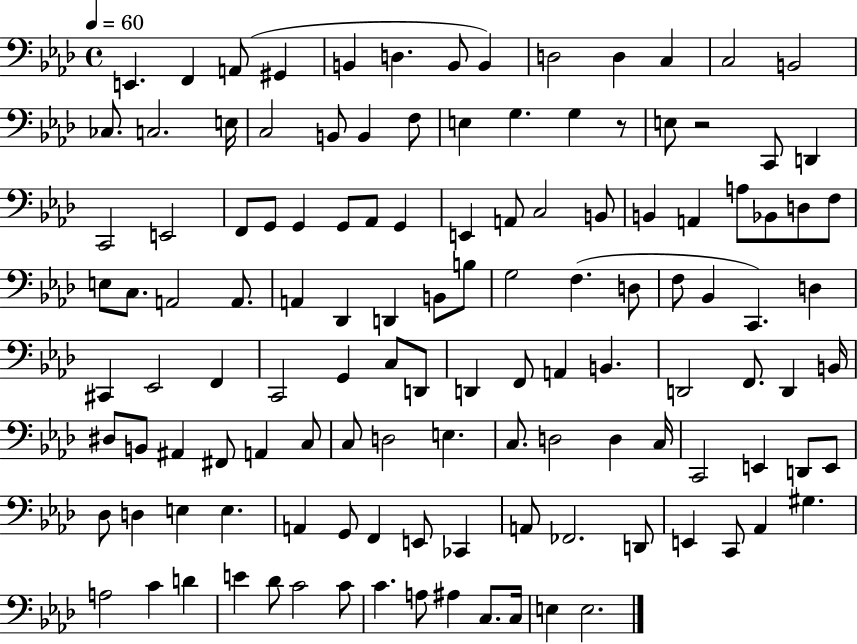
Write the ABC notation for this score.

X:1
T:
M:C
L:1/8
Q:1/4=60
K:Ab clef=bass
=E,,3 F,,2 (=A,, ^G,,2 | =B,,2 =D,3 =B,, =B,,2) | =D,4 =D,2 C,2 | C,4 =B,,4 |
_C,3/2 =C,6 =E,/2 | C,4 =B,, =B,,2 F, | =E,2 G,3 G,2 z | =E, z4 C,, =D,,2 |
C,,4 =E,,4 | F,, G,, G,,2 G,, A,, G,,2 | =E,,2 =A,, C,4 =B,, | =B,,2 =A,,2 =A, _B,, =D, F, |
=E, C,3/2 =A,,4 =A,,3/2 | =A,,2 D,,2 =D,,2 =B,, =B, | G,4 (F,3 =D, | F, B,,2 C,,3) =D,2 |
^C,,2 E,,4 F,,2 | C,,4 G,,2 C, =D,, | =D,,2 F,, =A,,2 =B,,3 | =D,,4 F,,3/2 =D,,2 =B,,/2 |
^D, =B,, ^A,,2 ^F,, =A,,2 C, | C, =D,4 =E,3 | C,3/2 =D,4 =D,2 C,/2 | C,,4 =E,,2 =D,, =E,, |
D, =D,2 =E,2 =E,3 | =A,,2 G,, F,,2 =E,, _C,,2 | =A,, _F,,6 =D,, | =E,,2 C,, A,,2 ^G,3 |
=A,4 C2 =D2 | =E2 D C4 C | C3 =A, ^A,2 C,3/2 C,/2 | =E,2 =E,6 |]